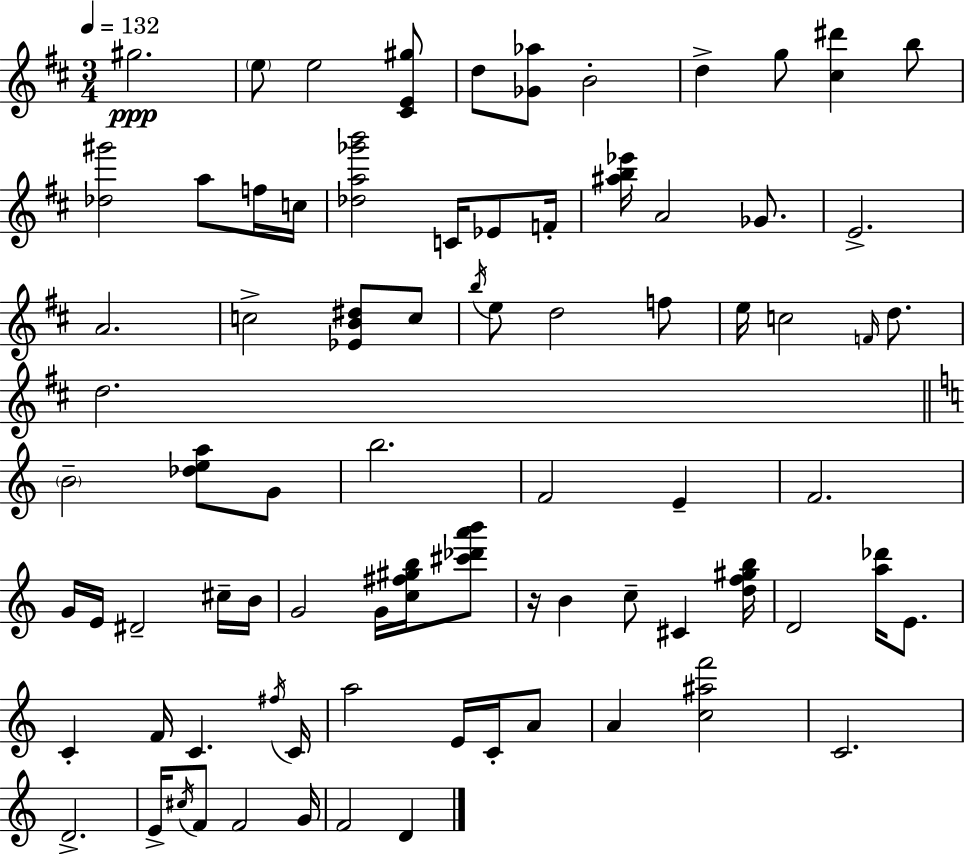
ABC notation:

X:1
T:
M:3/4
L:1/8
Q:1/4=132
K:D
!ppp!^g6 | e e4 [CE^g] | d [_G_a] .B4 | !accent!d2 g [c^d']2 b |
[_d^g']4 a =f/2 =c/2 | [_da_g'b']4 =C/2 _E .=F/2 | [^ab_e']/2 =A4 _G3/2 | !accent!E6 |
A6 | !accent!=c4 [_EB^d] =c | {/b/2} e d4 =f | e/2 =c4 {=F/2} d3/2 |
d6 ||
K:C
!tenuto!B4 [_dea] G | b6 | F4 !tenuto!E2 | F6 |
G/2 E/2 !tenuto!^D4 !tenuto!^c/2 B/2 | G4 G/2 [c^f^gb]/2 [^c'_d'a'b'] | z/2 B2 !tenuto!c ^C2 [df^gb]/2 | D4 [a_d']/2 E3/2 |
.C2 F/2 C3 {/^f/2} C/2 | a4 E/2 .C/2 A | A2 [c^af']4 | C6 |
!accent!D6 | !accent!E/2 {/^c/2} F F4 G/2 | F4 D2 |]